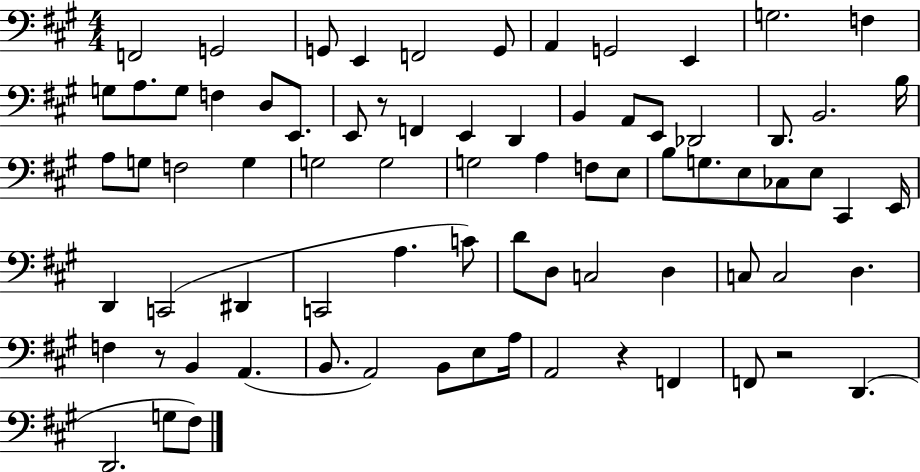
X:1
T:
M:4/4
L:1/8
K:A clef=bass
=F,,4 =G,,4 | =G,, E,,2 =F,,4 =G,, | A,,2 =G,,4 E,,2 | =G,6 =F,2 |
=G, A,3/2 =G, =F,2 D, E,,3/2 | E,, z =F,,2 E,,2 D,,2 | B,,2 A,, E,, _D,,4 | D,,3/2 B,,6 B,/2 |
A, =G, =F,4 =G,2 | =G,4 =G,4 | =G,4 A,2 =F, E, | B, =G,3/2 E, _C, E, ^C,,2 E,,/2 |
D,,2 (=C,,4 ^D,,2 | =C,,4 A,3 =C) | D D, =C,4 D,2 | =C, =C,4 D,3 |
=F,2 z B,,2 (A,,3 | B,,3/2 A,,4) B,, E, A,/2 | A,,4 z2 =F,,2 | =F,, z4 (D,,3 |
D,,6 =G, F,) |]